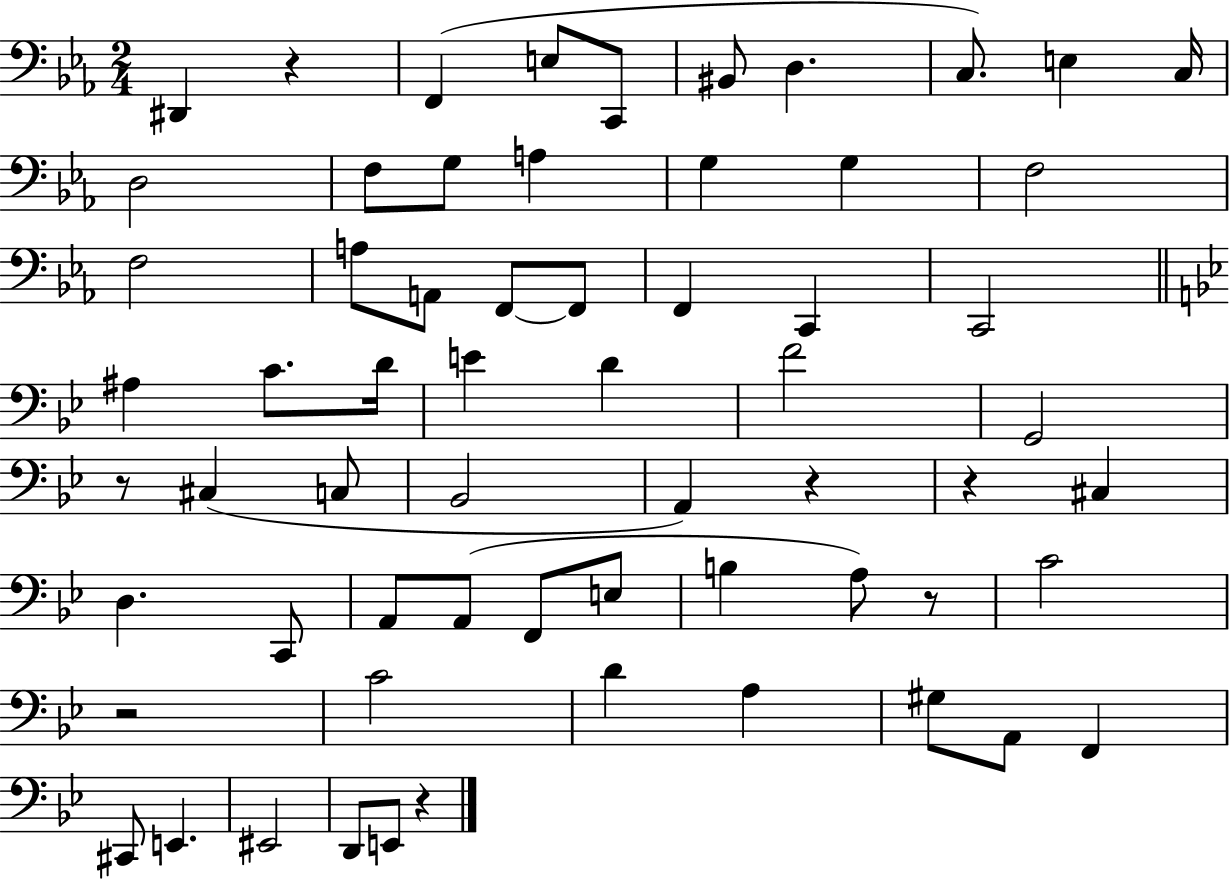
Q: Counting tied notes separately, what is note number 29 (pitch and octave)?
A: D4